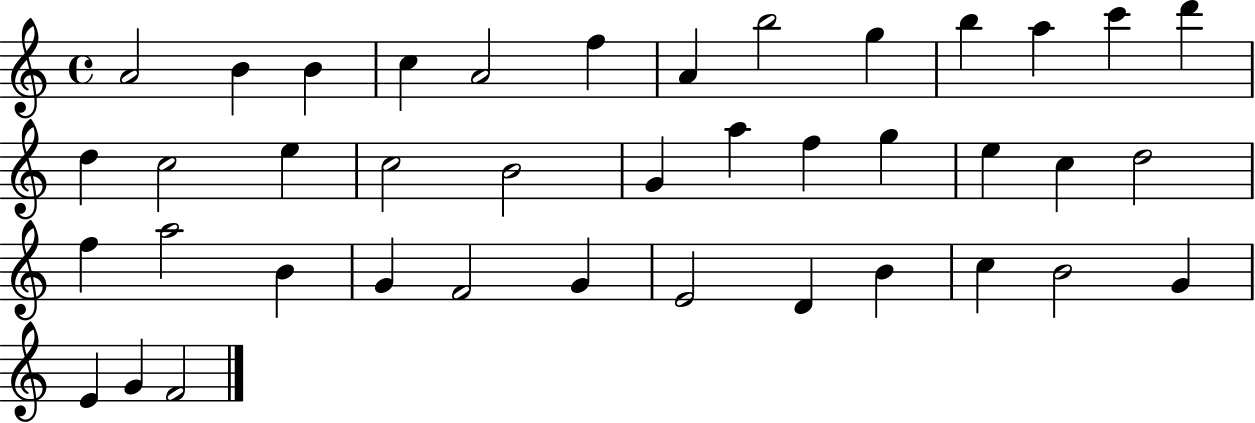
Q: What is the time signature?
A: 4/4